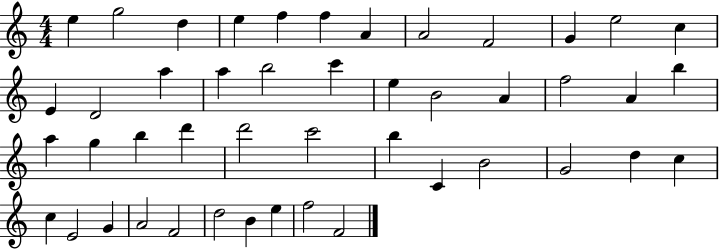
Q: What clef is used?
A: treble